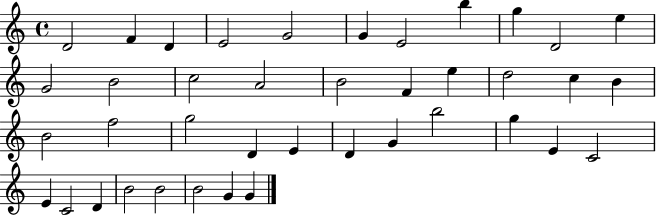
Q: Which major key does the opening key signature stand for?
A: C major